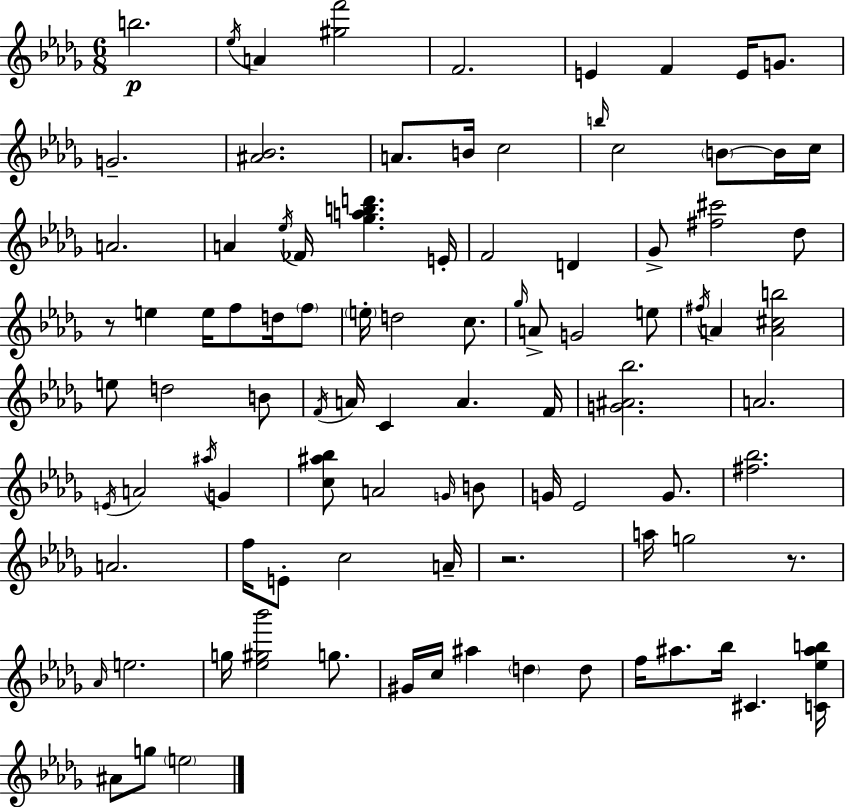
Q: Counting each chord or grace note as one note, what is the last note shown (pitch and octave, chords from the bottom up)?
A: E5